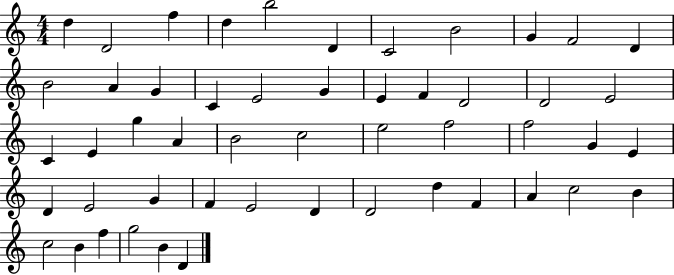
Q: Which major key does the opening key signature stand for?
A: C major